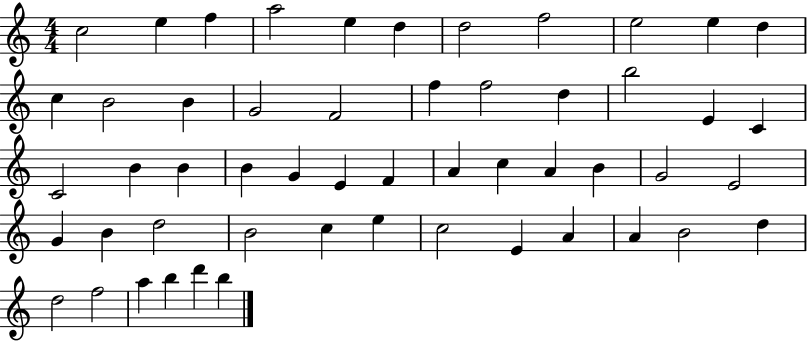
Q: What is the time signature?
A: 4/4